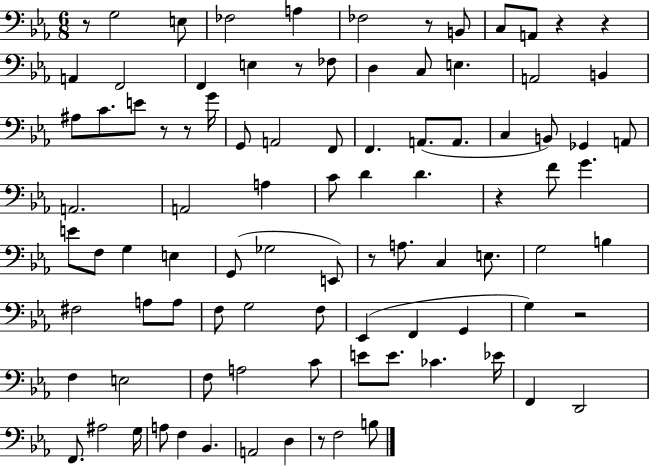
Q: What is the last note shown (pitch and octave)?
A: B3